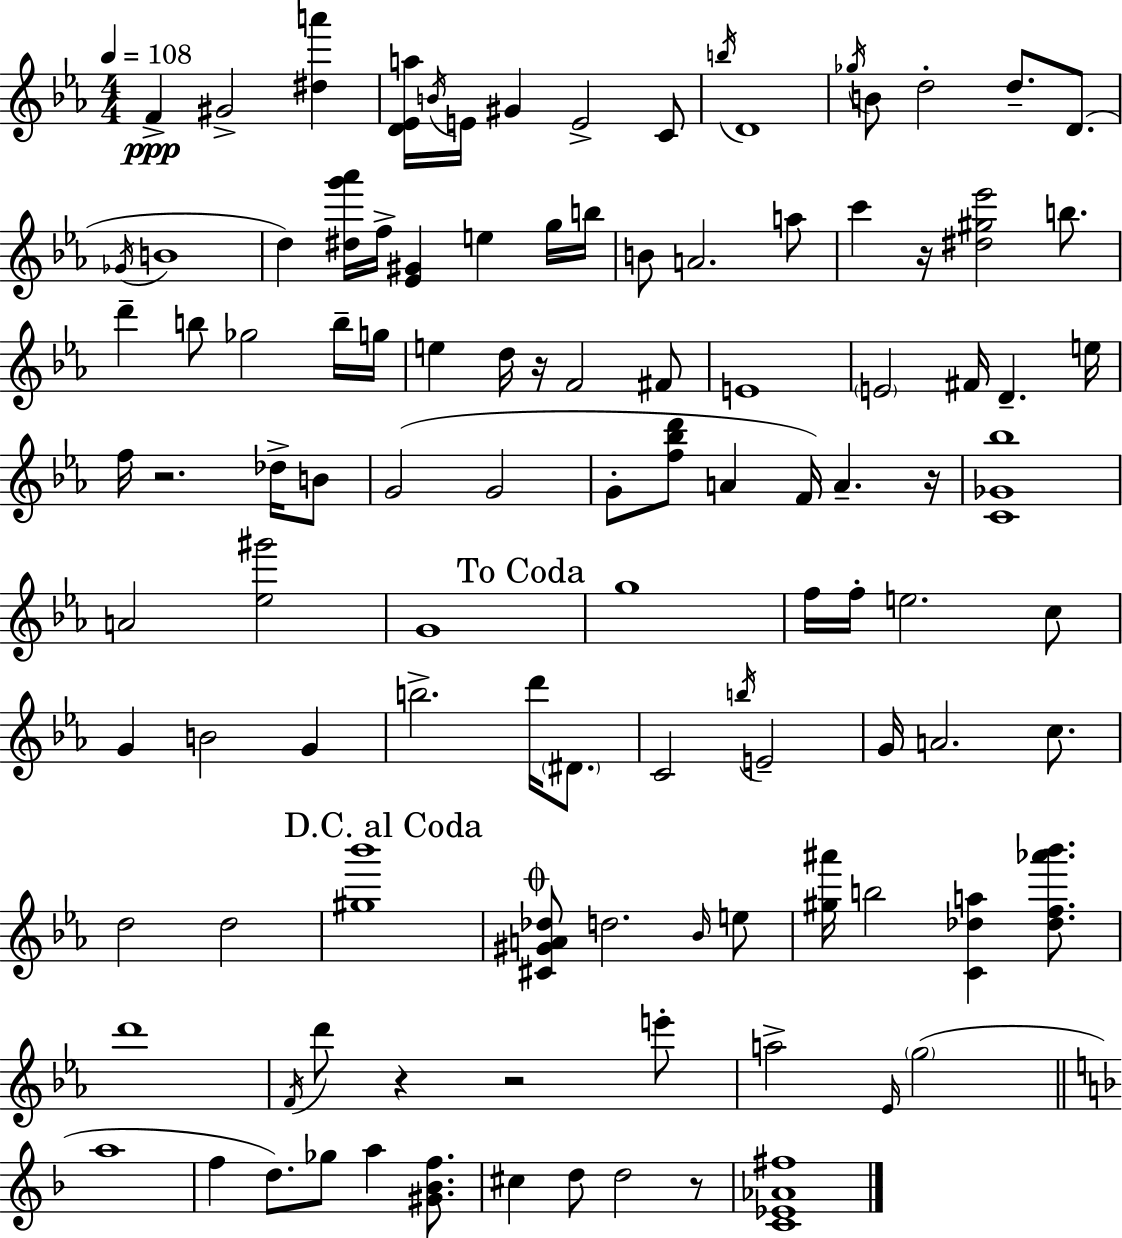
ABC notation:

X:1
T:
M:4/4
L:1/8
Q:1/4=108
K:Cm
!ppp!!accent!F2 !accent!^G4 [^d=a']2 | [DE=a]/2 {/=B/2} =E/2 ^G2 !accent!=E4 C | {/=b/2} D8 | {/_g/2} =B .d4 !tenuto!d3/2 (D3/2 |
{/_G/2} =B8 | d2) [^dg'a']/2 !accent!f/2 [E^G]2 =e2 =g/2 =b/2 | =B =A6 =a | c'2 z/2 [^d^ge']4 =b3/2 |
!tenuto!d'2 =b _g4 !tenuto!=b/2 =g/2 | =e2 d/2 z/2 F4 ^F | =E8 | =E4 ^F/2 !tenuto!D3 =e/2 |
f/2 z6 !accent!_d/2 =B | (G4 G4 | .G [fbd'] =A2 F/2) !tenuto!=A3 z/2 | [C_Gb]8 |
=A4 [e^g']4 | G8 "^To Coda"| g8 | f/2 .f/2 =e6 c |
G2 =B4 G2 | !accent!=b6 d'/2 ^D3/2 | C4 {/=b/2} !tenuto!=E4 | G/2 =A6 c3/2 |
d4 d4 | [^gb']8 "^D.C. al Coda"| !coda![^C^G=A_d] =d6 {B/2} =e | [^g^a']/2 =b4 [C_d=a]2 [_df_a'_b']3/2 |
d'8 | {/F/2} d' z2 z4 .=e' | !accent!=a4 {E/2} (g4 ||
K:F
a8 | f2 d3/2) _g a2 [^GBf]3/2 | ^c2 d d4 z | [C_E_A^f]8 |]